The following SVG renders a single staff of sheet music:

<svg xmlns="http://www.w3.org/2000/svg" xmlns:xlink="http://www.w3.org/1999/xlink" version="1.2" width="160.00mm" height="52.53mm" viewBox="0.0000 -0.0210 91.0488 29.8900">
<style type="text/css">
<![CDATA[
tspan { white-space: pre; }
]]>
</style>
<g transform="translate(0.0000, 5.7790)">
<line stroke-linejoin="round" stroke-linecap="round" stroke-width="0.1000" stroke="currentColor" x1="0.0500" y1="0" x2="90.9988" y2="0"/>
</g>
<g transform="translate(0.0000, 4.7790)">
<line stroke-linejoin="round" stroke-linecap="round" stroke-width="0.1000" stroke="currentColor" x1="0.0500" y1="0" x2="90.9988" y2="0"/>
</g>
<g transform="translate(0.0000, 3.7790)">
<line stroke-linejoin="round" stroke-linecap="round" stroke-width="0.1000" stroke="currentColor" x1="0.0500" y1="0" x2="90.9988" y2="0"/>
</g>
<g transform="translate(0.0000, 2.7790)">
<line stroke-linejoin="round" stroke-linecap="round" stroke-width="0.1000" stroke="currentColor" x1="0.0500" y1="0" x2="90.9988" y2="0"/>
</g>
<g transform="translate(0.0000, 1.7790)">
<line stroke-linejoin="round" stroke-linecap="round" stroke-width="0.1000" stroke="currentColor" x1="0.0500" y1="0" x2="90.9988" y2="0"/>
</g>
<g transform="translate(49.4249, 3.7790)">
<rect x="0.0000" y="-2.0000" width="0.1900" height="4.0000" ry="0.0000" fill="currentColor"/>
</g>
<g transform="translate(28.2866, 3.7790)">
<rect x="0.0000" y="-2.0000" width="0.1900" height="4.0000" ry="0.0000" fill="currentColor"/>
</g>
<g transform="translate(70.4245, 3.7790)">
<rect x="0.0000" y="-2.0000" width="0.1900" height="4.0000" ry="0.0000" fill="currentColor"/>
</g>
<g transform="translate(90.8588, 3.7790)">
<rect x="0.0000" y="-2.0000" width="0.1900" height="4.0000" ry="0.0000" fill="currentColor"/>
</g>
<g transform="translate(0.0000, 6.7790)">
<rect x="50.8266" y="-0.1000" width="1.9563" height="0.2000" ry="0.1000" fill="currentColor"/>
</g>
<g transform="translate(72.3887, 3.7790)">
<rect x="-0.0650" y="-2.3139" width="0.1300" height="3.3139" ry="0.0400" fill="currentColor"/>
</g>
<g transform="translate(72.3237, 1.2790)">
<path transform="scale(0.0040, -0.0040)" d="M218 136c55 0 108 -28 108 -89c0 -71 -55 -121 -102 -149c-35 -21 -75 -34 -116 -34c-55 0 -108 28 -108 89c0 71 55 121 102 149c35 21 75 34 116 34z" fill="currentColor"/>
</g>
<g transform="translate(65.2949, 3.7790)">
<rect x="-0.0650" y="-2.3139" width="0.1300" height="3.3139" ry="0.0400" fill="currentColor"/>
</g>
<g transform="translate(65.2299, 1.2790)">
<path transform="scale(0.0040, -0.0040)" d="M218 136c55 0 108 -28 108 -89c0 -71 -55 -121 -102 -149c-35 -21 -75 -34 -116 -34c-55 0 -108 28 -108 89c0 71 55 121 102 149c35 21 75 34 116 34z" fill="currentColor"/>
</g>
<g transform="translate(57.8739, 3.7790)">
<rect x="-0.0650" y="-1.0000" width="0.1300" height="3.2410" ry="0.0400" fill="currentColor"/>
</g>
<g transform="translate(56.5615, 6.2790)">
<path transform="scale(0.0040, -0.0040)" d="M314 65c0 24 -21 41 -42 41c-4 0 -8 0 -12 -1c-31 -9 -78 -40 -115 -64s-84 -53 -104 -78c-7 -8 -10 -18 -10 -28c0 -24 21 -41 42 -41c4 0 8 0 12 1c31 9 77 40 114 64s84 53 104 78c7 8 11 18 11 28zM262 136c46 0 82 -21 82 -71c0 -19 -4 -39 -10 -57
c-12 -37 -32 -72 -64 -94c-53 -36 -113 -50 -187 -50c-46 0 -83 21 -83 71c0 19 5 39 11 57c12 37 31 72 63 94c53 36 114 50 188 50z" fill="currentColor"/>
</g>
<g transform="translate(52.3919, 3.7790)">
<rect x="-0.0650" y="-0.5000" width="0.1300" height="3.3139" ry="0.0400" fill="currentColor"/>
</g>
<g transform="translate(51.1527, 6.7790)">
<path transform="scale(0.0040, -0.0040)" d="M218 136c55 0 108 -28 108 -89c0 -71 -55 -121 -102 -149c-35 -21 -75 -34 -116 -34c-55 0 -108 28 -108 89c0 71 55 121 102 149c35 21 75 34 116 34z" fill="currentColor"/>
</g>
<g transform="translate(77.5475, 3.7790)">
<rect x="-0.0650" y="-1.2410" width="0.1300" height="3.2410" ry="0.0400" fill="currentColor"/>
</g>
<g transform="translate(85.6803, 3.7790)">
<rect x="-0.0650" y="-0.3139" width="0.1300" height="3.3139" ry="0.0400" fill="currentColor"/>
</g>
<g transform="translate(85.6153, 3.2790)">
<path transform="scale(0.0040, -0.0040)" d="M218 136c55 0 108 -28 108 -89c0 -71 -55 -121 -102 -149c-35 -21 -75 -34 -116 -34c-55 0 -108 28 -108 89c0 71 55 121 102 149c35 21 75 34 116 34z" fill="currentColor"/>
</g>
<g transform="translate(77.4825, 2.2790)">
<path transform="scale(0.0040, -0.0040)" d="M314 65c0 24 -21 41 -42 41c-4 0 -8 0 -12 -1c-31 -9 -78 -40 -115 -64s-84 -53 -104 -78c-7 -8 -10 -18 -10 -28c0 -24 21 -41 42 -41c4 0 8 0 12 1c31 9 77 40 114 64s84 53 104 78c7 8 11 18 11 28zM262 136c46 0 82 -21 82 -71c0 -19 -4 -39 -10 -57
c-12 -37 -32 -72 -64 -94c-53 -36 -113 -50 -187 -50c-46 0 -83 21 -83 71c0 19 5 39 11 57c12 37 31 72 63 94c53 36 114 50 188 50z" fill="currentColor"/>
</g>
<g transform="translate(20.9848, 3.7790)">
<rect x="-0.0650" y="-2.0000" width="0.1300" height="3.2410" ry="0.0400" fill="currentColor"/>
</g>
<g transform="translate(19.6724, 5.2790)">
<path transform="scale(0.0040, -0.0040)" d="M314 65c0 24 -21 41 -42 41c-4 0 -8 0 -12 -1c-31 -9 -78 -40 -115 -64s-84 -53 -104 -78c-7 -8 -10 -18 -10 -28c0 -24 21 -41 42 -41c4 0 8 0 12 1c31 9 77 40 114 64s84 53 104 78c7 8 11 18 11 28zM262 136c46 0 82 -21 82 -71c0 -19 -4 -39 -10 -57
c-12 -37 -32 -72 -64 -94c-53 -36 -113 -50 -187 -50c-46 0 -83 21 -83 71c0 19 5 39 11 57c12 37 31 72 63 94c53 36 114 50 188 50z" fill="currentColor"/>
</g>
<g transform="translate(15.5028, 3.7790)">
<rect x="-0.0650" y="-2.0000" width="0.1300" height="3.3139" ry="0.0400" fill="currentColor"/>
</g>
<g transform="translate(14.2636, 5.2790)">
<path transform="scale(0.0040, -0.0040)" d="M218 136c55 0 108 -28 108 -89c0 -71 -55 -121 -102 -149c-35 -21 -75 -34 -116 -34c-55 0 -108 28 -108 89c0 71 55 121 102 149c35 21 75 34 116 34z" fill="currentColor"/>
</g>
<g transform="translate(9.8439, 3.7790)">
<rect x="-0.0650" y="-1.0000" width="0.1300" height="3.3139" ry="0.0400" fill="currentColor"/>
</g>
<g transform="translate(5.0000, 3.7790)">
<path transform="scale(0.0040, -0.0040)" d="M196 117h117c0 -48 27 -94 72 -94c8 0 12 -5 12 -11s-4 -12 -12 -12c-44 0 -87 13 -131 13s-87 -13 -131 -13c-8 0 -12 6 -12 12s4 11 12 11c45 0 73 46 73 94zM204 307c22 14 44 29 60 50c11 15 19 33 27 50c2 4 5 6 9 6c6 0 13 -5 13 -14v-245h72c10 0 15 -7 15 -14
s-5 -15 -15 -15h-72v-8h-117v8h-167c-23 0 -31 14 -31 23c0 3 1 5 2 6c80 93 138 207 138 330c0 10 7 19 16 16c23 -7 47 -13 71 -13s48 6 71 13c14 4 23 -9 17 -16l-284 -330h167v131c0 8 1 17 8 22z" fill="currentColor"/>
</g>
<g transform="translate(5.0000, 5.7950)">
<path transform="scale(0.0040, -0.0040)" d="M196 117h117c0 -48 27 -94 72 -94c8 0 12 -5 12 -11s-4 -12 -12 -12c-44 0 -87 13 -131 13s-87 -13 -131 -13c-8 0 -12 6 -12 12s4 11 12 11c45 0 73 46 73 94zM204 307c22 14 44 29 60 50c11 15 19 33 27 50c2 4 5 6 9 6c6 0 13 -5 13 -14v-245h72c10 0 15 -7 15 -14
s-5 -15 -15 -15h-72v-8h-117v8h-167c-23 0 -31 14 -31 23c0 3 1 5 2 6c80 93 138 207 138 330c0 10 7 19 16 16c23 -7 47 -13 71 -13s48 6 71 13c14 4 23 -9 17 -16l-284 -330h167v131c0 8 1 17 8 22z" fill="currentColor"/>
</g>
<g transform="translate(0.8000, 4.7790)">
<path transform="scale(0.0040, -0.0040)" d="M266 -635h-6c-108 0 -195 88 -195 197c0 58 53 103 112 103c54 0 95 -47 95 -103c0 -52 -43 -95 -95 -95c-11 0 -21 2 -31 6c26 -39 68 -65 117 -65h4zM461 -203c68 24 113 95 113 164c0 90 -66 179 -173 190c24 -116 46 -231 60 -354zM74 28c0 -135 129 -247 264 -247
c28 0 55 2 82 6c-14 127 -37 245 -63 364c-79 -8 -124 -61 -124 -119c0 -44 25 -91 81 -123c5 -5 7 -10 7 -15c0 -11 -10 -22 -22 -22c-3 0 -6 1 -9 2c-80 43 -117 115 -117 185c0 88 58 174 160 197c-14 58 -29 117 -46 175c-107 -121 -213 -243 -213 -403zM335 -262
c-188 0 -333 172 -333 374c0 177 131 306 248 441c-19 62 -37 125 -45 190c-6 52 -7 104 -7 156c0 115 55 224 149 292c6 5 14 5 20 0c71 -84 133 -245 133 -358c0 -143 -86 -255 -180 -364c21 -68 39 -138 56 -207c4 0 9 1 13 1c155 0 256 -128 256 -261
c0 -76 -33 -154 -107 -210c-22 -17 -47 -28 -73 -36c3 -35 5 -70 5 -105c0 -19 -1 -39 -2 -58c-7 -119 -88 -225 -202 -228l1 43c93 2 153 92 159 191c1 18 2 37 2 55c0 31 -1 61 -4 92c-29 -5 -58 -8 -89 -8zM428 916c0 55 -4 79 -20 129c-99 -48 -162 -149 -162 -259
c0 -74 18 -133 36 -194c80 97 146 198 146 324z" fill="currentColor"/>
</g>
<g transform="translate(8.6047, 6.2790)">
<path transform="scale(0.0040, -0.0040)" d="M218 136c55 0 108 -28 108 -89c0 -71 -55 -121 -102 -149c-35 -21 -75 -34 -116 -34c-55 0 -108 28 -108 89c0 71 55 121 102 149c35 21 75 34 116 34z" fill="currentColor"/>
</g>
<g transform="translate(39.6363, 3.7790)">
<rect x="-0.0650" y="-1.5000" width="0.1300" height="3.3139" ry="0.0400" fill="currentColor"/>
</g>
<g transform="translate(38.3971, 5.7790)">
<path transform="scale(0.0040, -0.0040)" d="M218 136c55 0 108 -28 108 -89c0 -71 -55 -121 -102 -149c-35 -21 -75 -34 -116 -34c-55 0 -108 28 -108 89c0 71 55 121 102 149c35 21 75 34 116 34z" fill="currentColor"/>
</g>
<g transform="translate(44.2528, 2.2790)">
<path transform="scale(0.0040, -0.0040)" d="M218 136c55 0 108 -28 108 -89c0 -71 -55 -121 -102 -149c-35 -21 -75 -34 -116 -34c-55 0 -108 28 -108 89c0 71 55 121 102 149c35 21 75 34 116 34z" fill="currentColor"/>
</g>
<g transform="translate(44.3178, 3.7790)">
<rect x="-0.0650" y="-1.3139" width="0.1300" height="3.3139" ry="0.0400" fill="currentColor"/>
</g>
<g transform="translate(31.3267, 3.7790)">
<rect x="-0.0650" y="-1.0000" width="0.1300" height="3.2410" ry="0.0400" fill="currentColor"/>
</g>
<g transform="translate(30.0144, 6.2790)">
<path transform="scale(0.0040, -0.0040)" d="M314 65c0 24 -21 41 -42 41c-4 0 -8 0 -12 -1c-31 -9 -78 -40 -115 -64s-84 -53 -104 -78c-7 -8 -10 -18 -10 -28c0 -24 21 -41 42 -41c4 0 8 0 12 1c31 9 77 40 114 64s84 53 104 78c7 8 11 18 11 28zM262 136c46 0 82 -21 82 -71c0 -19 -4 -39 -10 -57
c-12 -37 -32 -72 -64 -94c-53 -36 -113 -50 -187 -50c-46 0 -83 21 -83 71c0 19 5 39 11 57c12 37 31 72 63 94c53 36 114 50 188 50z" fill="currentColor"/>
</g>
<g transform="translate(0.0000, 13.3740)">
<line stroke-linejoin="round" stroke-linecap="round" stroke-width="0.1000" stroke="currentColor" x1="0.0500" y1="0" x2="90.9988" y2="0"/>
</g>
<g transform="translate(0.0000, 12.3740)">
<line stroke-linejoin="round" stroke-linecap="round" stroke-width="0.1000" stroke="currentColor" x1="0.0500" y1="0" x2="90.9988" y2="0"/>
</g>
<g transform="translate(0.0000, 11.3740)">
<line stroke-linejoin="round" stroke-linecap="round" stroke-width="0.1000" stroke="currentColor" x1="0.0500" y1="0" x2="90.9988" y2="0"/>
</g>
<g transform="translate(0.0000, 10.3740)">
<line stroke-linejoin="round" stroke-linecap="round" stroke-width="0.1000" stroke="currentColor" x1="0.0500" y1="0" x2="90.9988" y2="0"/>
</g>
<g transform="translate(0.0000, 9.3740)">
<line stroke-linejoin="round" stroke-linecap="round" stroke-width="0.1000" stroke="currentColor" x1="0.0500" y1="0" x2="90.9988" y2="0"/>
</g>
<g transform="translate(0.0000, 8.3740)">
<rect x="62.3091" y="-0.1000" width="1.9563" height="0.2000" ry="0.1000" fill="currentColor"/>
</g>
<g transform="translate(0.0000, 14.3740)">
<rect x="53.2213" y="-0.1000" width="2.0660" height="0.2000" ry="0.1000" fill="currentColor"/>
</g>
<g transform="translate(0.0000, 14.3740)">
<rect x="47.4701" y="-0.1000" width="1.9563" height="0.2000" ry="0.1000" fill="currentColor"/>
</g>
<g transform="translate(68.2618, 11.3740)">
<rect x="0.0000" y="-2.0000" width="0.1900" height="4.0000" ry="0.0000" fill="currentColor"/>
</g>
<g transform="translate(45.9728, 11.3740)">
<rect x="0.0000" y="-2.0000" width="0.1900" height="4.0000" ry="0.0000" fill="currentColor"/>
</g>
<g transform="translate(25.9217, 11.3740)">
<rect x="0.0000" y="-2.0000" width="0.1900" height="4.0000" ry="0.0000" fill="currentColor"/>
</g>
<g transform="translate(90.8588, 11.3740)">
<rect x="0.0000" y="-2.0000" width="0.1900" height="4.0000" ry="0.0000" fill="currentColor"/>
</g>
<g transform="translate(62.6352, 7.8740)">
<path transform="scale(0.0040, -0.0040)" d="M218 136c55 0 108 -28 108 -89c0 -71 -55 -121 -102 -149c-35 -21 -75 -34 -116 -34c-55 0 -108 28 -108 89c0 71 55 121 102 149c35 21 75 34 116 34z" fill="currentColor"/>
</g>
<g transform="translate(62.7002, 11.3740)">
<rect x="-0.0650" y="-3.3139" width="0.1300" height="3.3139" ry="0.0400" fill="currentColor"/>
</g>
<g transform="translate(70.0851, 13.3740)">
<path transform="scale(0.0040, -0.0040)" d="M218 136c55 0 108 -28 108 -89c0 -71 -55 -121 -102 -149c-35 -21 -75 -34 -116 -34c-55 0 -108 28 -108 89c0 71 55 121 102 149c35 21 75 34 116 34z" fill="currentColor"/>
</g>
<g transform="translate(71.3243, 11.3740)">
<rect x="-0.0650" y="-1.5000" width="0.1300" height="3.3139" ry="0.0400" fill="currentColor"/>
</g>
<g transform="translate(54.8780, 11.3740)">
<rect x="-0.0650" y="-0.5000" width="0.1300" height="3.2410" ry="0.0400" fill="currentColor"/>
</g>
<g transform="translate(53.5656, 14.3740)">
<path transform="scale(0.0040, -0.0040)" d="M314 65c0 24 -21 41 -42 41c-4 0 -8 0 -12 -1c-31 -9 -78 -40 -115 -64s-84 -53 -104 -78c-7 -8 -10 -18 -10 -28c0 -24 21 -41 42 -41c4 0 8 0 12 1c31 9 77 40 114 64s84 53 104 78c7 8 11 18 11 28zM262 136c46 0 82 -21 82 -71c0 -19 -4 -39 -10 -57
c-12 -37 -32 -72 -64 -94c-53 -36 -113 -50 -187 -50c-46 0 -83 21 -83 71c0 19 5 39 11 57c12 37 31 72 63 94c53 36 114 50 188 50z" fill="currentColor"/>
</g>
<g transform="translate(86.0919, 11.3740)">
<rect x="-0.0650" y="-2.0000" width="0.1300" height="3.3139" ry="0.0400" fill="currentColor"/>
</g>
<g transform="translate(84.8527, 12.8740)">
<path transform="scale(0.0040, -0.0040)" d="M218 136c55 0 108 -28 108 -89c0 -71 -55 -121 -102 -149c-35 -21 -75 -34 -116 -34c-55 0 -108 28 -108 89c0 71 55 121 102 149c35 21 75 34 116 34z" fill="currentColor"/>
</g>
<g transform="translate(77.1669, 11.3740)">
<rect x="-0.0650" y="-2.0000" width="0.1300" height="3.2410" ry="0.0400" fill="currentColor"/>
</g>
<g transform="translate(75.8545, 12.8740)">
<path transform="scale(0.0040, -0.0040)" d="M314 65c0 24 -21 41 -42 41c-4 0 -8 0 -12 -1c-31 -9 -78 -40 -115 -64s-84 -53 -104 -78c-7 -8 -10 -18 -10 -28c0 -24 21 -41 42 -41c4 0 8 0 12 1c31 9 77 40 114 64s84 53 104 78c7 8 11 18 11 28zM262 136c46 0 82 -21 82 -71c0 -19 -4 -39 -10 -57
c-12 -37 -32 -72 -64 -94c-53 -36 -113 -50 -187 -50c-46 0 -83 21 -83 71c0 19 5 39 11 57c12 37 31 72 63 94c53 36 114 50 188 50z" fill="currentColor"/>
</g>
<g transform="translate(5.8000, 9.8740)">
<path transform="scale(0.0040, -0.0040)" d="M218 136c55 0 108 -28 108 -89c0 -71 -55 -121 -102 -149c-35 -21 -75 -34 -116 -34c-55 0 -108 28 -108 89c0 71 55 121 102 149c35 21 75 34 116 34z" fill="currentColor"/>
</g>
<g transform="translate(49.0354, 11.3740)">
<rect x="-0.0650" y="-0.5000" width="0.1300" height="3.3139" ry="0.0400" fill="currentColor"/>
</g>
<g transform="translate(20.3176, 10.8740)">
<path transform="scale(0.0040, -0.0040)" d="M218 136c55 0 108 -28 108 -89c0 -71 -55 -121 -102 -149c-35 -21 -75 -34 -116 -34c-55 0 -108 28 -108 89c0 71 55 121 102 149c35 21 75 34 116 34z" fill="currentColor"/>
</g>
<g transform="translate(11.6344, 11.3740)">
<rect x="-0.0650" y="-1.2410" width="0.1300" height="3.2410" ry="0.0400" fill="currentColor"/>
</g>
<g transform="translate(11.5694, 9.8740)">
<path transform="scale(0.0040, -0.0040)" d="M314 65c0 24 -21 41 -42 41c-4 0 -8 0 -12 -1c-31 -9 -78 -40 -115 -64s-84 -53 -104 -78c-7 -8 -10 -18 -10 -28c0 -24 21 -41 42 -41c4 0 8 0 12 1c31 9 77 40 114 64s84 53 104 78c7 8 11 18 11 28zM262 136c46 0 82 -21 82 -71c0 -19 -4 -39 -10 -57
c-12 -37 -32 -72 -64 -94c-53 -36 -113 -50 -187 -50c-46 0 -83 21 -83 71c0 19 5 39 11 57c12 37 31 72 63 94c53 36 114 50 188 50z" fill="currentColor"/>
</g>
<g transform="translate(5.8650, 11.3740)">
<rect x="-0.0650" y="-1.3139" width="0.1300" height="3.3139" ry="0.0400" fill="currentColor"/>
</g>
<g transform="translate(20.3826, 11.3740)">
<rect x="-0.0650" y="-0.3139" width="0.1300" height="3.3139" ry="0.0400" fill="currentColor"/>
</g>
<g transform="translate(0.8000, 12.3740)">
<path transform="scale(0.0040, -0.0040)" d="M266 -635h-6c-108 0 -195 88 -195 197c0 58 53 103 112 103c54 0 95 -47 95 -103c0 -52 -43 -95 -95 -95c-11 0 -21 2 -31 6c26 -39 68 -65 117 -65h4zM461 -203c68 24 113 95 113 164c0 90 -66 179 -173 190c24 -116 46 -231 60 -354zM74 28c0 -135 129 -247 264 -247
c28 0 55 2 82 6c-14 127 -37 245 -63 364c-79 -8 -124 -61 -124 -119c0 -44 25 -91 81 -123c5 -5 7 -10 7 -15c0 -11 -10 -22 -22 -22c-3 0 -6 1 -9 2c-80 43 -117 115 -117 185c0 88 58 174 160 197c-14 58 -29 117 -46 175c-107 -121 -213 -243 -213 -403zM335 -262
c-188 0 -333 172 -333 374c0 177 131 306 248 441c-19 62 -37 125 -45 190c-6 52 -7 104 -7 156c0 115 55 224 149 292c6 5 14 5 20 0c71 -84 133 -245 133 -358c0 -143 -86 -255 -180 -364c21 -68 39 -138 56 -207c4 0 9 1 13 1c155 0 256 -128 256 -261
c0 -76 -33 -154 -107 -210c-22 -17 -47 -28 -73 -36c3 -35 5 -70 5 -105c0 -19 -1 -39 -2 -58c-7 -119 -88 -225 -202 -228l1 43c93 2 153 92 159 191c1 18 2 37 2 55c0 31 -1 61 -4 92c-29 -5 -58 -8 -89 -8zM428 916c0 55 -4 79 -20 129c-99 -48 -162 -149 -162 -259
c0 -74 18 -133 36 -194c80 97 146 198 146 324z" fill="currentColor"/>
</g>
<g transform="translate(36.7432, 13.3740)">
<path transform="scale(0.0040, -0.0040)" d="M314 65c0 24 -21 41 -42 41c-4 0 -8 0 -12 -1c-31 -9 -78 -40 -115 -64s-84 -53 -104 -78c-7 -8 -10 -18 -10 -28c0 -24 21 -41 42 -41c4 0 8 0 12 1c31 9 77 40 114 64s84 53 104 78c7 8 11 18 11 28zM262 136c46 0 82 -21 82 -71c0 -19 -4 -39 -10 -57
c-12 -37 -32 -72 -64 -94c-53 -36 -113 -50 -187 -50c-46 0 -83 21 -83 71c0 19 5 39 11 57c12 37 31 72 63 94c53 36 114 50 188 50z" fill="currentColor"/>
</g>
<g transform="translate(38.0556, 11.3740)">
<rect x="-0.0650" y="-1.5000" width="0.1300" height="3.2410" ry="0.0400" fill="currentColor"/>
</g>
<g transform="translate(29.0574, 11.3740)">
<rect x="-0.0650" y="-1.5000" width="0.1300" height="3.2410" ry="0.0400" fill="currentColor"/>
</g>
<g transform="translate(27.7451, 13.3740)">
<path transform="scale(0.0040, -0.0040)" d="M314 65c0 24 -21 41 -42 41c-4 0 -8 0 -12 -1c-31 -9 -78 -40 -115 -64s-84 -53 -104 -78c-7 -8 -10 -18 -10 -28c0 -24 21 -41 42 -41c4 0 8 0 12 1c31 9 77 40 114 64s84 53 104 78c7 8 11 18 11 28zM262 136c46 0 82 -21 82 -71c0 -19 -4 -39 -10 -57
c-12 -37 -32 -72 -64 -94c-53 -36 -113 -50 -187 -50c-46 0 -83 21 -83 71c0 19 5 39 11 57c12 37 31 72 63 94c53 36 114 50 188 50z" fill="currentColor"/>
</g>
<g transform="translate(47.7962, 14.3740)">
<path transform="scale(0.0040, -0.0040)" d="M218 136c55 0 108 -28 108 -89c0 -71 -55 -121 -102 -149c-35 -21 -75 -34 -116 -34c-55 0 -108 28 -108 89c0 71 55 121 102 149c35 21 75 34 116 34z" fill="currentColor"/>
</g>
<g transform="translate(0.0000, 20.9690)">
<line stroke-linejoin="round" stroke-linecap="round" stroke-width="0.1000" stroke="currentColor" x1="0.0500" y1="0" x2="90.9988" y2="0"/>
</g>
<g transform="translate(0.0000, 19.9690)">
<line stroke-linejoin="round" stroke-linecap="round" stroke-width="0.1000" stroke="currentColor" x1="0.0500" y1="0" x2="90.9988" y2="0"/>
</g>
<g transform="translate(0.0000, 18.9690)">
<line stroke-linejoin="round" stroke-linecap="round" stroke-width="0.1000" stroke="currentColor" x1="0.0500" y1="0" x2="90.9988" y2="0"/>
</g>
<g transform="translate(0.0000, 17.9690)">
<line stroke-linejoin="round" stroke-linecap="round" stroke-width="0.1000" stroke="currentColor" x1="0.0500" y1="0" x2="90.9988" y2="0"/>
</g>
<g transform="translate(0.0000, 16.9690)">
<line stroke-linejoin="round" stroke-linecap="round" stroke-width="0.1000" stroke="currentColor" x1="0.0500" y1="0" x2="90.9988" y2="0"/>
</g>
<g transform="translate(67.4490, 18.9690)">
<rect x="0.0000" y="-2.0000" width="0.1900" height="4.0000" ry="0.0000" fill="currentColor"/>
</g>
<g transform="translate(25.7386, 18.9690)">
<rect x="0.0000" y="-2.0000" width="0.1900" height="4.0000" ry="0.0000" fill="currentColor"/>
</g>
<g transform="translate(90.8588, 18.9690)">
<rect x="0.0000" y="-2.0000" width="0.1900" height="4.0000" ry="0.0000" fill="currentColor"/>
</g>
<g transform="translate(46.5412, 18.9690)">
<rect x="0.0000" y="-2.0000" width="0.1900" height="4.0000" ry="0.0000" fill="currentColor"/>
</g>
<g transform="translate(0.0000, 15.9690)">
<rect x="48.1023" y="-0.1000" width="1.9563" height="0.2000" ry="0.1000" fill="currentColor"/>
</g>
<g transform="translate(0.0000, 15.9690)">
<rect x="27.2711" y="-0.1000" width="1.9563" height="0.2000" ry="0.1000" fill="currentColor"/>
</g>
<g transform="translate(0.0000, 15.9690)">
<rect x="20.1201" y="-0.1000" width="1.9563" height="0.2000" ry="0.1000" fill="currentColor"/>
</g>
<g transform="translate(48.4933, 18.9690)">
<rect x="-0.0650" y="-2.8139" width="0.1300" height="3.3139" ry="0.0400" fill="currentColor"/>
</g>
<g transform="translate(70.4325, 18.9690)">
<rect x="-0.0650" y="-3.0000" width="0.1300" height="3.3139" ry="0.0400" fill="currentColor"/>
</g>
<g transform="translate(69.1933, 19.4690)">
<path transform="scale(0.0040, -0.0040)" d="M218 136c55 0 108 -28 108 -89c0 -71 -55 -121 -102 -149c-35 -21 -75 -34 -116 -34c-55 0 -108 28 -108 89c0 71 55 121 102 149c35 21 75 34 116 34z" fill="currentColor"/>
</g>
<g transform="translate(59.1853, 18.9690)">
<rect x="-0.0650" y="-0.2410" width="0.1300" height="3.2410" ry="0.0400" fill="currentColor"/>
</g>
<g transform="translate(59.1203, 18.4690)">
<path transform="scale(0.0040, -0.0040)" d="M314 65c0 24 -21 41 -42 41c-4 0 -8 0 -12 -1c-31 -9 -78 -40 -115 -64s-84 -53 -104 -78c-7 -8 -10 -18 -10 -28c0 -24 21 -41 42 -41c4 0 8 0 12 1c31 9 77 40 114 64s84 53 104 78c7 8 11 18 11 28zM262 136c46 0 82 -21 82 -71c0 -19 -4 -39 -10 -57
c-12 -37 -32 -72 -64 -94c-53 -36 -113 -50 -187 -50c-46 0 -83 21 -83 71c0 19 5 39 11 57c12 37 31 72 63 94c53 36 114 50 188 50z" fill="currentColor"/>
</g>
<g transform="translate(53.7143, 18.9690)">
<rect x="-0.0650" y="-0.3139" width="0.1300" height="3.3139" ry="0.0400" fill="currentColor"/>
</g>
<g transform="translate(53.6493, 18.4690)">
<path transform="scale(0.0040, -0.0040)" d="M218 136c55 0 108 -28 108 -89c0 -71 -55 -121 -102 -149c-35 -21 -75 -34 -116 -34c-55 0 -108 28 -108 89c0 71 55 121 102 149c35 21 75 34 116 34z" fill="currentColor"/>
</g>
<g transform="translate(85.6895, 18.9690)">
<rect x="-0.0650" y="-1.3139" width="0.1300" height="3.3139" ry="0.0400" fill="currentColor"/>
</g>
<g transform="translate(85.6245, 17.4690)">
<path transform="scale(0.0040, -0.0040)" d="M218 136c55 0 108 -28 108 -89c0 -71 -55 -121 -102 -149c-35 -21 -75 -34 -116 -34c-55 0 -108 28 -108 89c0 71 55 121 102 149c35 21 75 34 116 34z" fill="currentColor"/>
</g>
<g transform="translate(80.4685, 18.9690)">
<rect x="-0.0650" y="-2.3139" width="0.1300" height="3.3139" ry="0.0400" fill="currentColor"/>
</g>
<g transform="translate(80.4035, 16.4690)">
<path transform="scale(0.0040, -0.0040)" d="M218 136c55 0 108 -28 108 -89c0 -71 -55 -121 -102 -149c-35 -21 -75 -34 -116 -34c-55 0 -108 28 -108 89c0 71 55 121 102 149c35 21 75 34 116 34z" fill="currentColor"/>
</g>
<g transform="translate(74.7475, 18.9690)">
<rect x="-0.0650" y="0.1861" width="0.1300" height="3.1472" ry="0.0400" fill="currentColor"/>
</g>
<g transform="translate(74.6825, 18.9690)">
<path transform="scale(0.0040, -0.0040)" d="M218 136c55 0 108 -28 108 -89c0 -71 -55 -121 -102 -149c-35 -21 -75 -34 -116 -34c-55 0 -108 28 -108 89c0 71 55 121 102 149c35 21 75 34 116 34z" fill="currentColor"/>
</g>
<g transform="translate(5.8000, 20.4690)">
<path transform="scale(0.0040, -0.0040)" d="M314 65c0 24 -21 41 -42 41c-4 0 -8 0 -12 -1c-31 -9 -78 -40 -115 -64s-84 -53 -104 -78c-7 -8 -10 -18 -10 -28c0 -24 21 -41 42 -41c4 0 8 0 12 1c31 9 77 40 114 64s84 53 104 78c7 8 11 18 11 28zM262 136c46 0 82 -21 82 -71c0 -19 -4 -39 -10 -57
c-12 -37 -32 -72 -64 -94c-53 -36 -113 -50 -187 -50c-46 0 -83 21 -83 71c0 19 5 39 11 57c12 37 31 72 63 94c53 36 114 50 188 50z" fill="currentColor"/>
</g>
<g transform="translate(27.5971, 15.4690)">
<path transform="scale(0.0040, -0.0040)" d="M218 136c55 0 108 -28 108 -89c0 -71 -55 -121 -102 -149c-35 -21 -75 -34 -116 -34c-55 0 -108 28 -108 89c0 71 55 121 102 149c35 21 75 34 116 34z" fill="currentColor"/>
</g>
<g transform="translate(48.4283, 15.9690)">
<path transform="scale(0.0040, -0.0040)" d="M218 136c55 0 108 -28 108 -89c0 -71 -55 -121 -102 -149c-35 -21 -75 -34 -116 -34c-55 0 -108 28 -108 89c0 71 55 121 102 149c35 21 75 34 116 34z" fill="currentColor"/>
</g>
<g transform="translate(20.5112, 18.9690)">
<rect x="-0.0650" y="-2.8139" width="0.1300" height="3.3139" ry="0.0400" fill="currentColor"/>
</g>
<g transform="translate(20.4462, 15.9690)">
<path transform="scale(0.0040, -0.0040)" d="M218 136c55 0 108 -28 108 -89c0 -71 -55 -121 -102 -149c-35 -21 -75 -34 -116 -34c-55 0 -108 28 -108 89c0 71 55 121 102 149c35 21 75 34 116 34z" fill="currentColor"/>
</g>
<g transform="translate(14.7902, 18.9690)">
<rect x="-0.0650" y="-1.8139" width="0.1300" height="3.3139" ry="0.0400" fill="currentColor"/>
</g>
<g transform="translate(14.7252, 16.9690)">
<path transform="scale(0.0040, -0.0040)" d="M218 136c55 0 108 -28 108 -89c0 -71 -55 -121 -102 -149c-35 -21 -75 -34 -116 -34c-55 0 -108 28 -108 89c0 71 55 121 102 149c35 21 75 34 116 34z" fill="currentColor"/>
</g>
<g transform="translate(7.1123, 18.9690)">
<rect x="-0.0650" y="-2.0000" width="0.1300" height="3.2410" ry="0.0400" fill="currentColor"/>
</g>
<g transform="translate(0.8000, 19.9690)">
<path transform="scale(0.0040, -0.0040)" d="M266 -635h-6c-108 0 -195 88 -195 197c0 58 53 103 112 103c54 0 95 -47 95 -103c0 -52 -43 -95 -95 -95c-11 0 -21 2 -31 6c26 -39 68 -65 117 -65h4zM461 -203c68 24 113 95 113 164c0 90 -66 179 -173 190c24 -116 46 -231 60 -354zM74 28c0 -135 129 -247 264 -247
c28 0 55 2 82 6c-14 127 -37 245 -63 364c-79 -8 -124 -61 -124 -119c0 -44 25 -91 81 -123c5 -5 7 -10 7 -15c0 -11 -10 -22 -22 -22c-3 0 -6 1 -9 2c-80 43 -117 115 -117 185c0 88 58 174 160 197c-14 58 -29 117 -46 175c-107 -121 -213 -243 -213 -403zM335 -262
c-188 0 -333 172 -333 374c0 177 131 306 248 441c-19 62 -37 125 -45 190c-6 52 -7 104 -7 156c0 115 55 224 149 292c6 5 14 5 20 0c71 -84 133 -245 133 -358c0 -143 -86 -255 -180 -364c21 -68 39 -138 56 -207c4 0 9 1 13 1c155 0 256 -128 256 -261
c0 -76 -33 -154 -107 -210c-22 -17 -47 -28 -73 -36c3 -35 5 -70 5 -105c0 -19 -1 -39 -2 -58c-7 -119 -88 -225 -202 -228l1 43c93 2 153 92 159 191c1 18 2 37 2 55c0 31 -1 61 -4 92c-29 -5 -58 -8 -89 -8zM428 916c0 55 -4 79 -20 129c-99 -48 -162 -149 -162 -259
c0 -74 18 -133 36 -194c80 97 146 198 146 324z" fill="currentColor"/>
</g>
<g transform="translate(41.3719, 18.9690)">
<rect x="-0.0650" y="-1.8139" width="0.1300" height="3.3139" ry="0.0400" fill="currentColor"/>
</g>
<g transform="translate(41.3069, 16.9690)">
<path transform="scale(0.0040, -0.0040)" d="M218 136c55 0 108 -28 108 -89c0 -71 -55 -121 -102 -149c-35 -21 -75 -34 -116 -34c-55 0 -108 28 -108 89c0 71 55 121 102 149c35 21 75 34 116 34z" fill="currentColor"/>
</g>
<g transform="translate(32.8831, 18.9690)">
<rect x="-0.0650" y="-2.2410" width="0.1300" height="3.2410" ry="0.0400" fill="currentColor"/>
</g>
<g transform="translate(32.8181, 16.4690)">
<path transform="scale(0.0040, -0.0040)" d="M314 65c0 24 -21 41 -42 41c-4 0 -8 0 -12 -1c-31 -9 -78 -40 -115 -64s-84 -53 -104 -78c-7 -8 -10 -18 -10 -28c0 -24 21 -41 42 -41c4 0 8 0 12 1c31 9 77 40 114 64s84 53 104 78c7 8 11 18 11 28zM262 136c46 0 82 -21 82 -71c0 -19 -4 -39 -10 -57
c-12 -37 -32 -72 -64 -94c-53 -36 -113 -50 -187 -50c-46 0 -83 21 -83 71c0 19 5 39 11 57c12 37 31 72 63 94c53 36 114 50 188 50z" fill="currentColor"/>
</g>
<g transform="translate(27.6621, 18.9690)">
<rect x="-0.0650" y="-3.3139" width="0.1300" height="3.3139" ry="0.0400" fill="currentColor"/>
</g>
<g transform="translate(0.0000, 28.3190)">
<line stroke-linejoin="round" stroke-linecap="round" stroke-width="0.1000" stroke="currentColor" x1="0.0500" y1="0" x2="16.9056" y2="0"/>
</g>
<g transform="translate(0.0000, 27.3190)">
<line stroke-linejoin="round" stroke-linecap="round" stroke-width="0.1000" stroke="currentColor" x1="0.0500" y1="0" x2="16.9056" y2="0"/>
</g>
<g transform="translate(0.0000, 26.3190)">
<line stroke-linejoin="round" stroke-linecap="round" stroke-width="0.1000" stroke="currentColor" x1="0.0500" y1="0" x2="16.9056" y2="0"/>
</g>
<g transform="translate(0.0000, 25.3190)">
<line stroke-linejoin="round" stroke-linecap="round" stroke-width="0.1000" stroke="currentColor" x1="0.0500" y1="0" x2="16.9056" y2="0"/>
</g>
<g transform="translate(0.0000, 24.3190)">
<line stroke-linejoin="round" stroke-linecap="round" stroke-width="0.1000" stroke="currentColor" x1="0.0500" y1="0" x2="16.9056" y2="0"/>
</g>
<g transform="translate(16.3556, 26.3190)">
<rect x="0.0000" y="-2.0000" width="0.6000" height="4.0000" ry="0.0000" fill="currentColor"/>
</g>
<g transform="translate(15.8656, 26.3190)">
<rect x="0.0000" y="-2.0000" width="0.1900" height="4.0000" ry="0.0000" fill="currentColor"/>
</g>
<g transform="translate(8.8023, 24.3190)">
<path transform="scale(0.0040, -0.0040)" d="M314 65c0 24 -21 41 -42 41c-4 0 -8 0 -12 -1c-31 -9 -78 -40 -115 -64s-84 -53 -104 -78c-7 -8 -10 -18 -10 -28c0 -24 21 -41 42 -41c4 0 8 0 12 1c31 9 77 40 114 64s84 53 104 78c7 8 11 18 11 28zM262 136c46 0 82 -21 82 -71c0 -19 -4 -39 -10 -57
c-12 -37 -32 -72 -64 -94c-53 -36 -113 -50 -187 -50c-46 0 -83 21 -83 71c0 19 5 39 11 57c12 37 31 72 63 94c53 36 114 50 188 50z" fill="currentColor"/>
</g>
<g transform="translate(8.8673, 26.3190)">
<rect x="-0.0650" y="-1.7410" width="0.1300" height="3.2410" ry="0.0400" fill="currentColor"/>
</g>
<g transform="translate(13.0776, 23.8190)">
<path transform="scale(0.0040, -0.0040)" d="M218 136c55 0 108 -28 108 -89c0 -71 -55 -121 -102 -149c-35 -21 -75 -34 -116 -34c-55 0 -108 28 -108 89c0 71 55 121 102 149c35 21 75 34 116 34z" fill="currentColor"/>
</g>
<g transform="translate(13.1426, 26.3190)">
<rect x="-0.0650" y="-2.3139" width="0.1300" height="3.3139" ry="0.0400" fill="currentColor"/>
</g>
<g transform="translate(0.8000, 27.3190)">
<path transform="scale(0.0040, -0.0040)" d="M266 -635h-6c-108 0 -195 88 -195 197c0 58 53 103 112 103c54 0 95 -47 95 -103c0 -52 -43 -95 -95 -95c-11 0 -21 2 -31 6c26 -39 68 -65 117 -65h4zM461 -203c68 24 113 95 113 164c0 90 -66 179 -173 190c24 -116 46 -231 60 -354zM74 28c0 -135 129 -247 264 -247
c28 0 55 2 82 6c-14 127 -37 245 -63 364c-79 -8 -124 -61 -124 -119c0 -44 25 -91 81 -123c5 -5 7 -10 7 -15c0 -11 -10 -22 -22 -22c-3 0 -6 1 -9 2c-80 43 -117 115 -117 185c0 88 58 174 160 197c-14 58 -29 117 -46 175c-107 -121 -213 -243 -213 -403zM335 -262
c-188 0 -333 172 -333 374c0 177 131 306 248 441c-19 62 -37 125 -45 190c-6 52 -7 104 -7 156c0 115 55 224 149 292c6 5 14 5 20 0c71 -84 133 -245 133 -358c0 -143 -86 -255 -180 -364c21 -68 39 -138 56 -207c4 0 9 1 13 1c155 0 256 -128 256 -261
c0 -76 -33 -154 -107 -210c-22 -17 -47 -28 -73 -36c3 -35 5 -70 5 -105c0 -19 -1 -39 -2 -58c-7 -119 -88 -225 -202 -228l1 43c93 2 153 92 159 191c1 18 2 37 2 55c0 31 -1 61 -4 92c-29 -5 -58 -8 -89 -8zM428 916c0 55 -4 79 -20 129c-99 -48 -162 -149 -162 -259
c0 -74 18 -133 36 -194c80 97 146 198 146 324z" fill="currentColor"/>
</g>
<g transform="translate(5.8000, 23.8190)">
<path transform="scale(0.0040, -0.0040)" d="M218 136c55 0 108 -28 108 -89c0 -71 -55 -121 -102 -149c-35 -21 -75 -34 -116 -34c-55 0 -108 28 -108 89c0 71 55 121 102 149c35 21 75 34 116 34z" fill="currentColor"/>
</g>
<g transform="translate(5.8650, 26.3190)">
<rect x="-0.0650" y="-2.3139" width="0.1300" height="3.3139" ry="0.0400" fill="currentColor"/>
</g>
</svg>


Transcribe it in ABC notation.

X:1
T:
M:4/4
L:1/8
K:C
D2 F2 F4 | D4 E2 e2 | C2 D4 g2 | g2 e4 c2 |
e2 e4 c2 | E4 E4 | C2 C4 b2 | E2 F4 F2 |
F4 f2 a2 | b2 g4 f2 | a2 c2 c4 | A2 B2 g2 e2 |
g2 f4 g2 |]